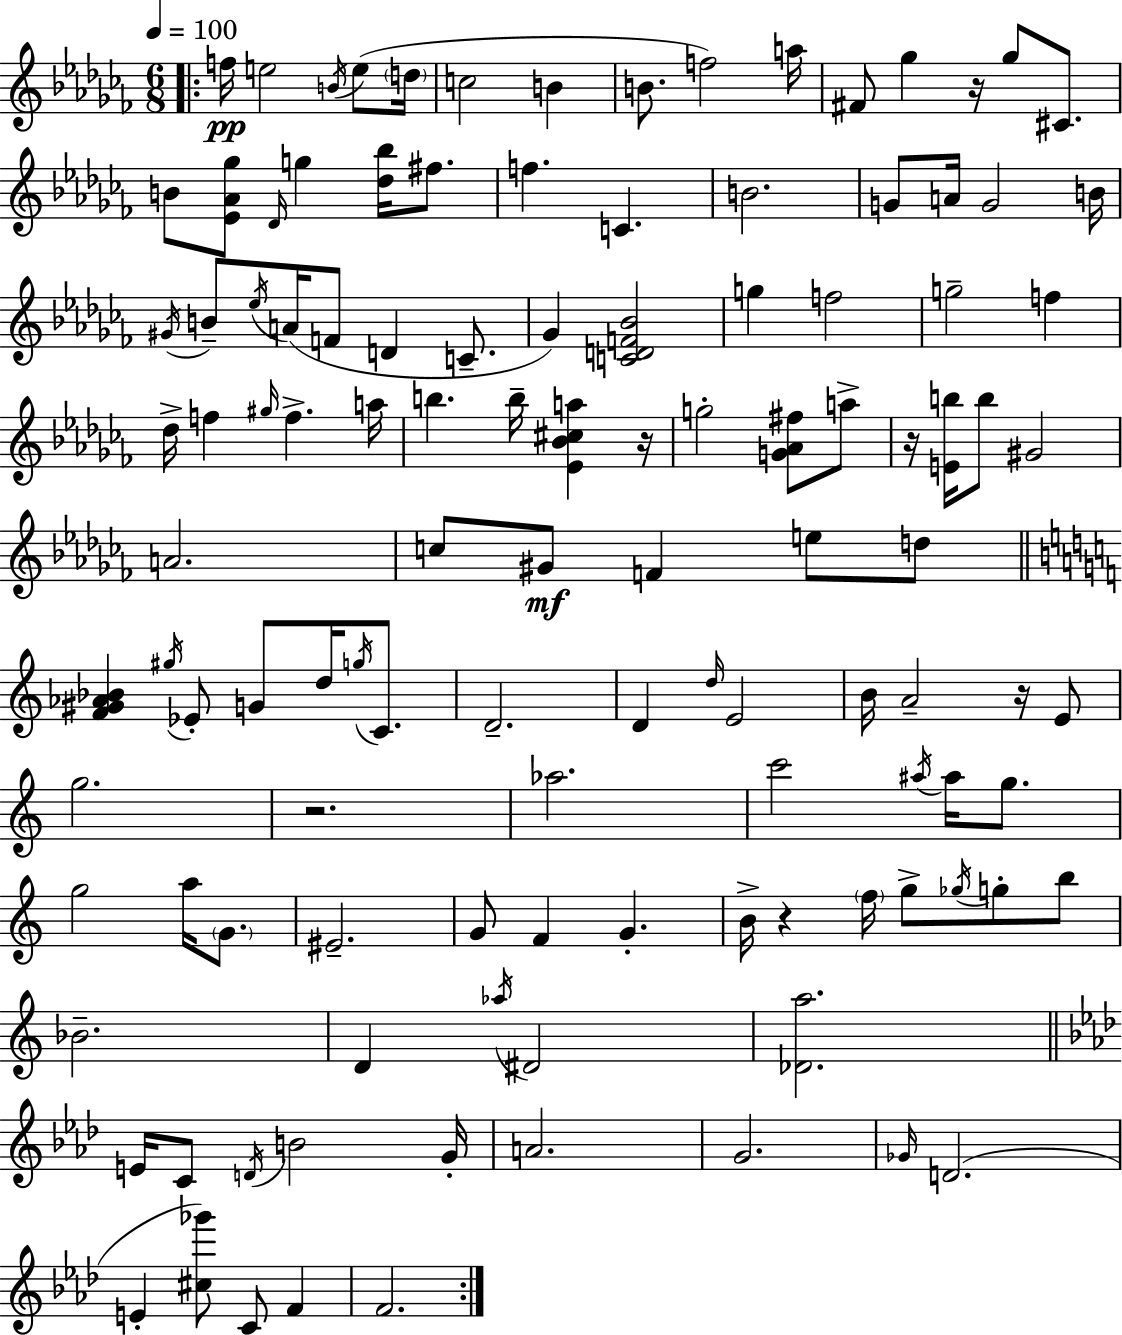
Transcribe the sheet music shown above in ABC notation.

X:1
T:
M:6/8
L:1/8
Q:1/4=100
K:Abm
|: !pp!=f/2 =e4 {/=B/2} (=e =d/2 | =c4 =B2 | =B3/2 =f4) =a/2 | ^F g2 z/2 g ^C3/2 |
=B [EAg] {D/2} =g2 [d_b]/2 ^f3/2 | =f3 =C3 | =B6 | =G =A/2 =G4 =B/2 |
{/^G/2} !tenuto!=B {/e/2} (=A/2 =F =D2 !tenuto!=C3/2 | G2) [=C=D=FB]4 | =g2 =f4 | !tenuto!=g4 =f2 |
!accent!d/2 =f2 {^g/2} !accent!=f3 =a/2 | =b3 !tenuto!=b/2 [E_B^c=a]2 z/2 | .=g4 [=GA^f] !accent!=a | z/2 [=E=b]/2 =b ^G4 |
=A6 | =c !mf!^G =F2 =e =d ||
K:Am
[F^G_A_B]2 {/^g/2} ._E =G d/2 {/=g/2} C3/2 | !tenuto!D6 | D2 {d/2} E4 | B/2 !tenuto!A4 z/2 E |
g6 | z6 | _a6 | c'4 {/^a/2} ^a/2 g3/2 |
g4 a/2 G3/2 | !tenuto!^E6 | G F2 .G3 | !accent!B/2 z2 f/2 !accent!g {/_g/2} .=g b |
!tenuto!_B6 | D2 {/_a/2} ^D4 | [_Da]6 ||
K:Fm
=E/2 C {/=D/2} =B4 .G/2 | =A6 | G6 | {_G/2} (=D6 |
.=E2 [^c_g']) =C F2 | F6 :|